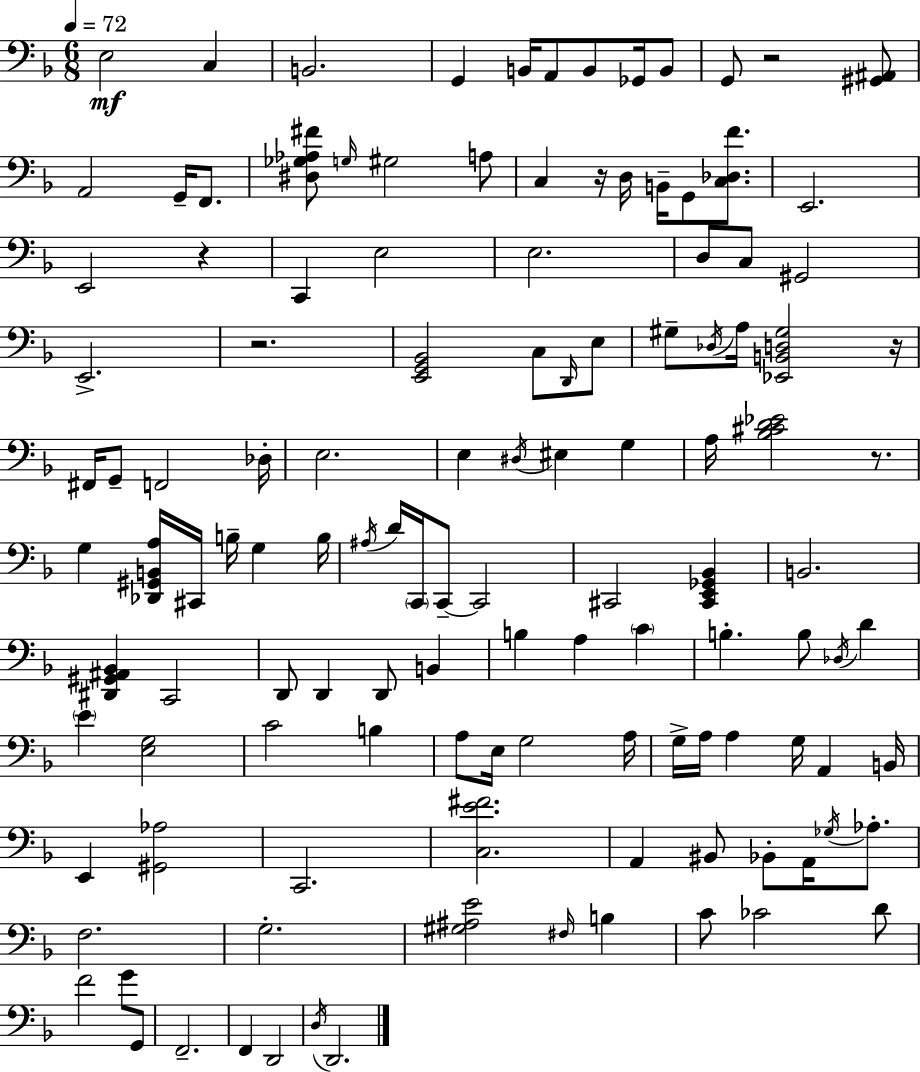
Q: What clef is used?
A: bass